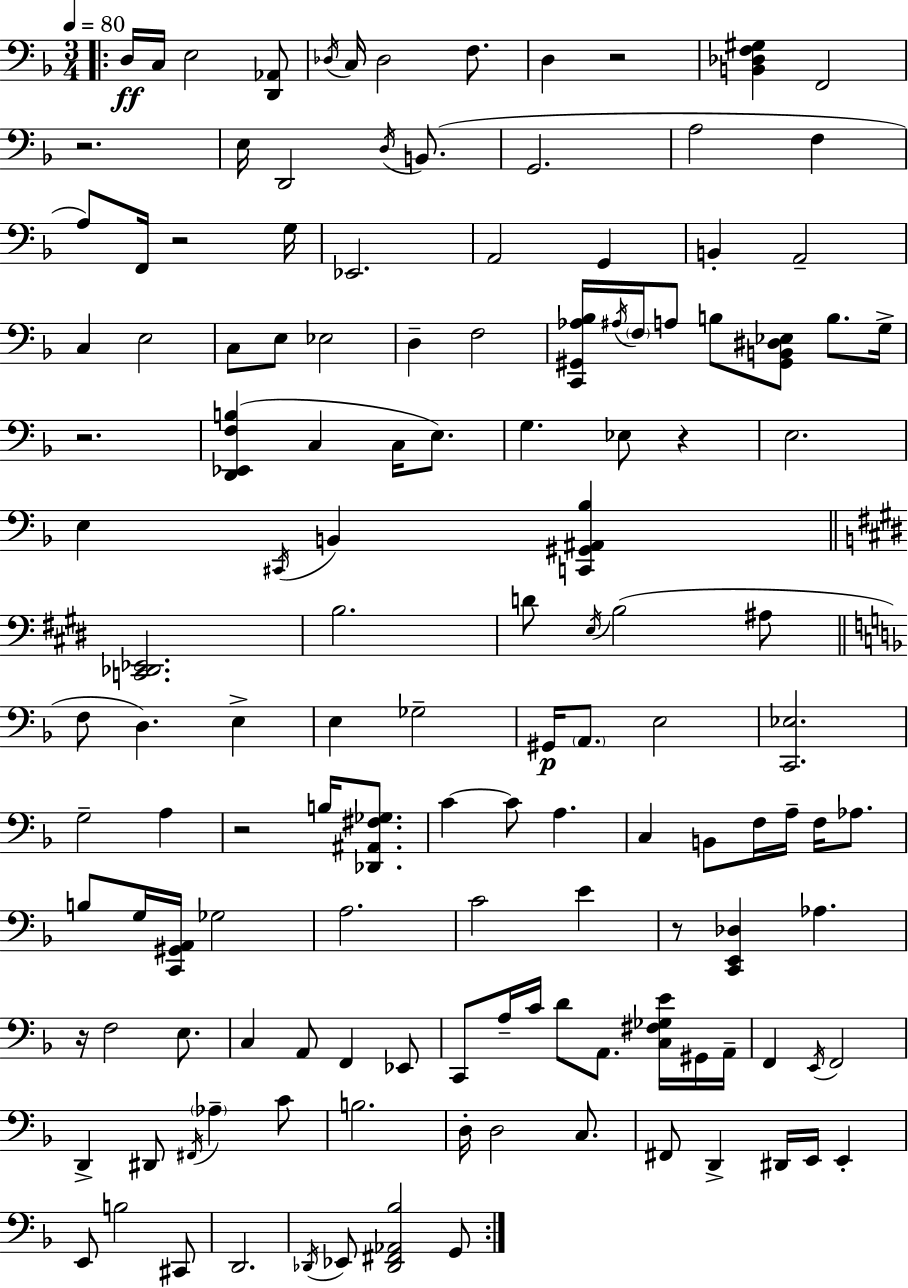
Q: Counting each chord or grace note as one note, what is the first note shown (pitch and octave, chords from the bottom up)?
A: D3